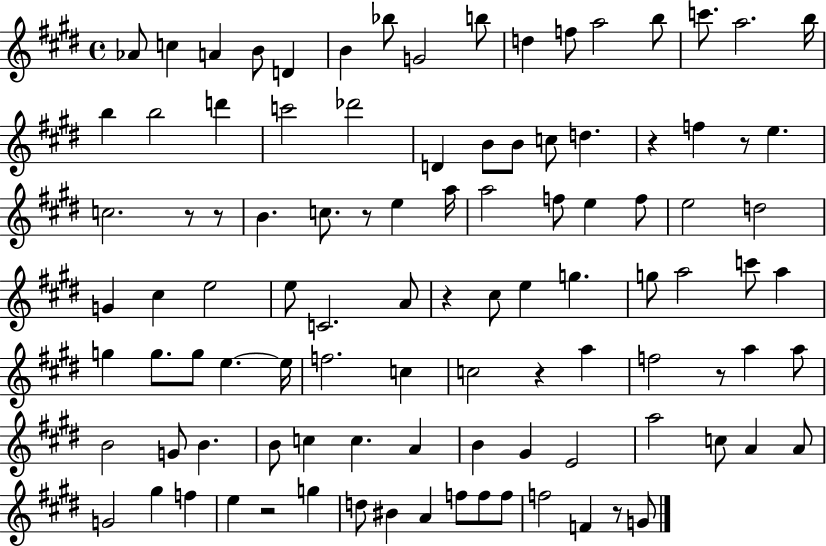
X:1
T:
M:C
L:1/8
K:E
_A =c2 =A2 B =D2 | B2 _b =G4 =b | =d2 =f a4 b | =c'3/2 a6 b/2 |
b2 b4 =d'2 | =c'4 _d'4 | =D2 B B =c =d3 | z2 =f2 z e3 |
=c6 z z | B3 =c3/2 z e2 a/2 | a4 =f e2 =f | e4 =d4 |
=G2 c2 e4 | e =C6 A | z2 c e2 =g3 | =g a4 =c' a2 |
=g2 =g3/2 =g e3- e/2 | =f6 =c2 | =c4 z2 a2 | =f4 z a2 a |
B4 =G B3 | B =c2 =c3 A2 | B2 G2 E4 | a4 =c A2 A |
=G4 ^g2 =f2 | e2 z4 =g2 | =d ^B2 A2 =f =f =f | =f4 =F2 z =G |]